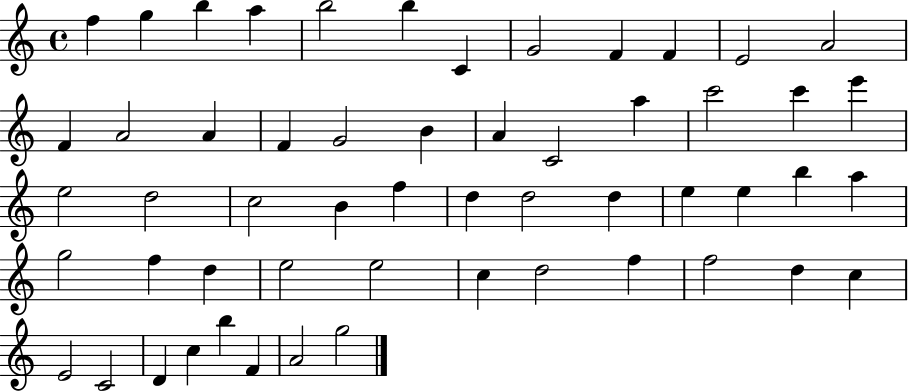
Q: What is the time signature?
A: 4/4